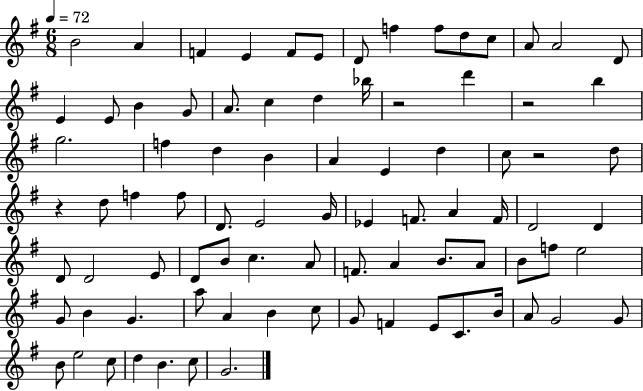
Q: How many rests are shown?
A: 4